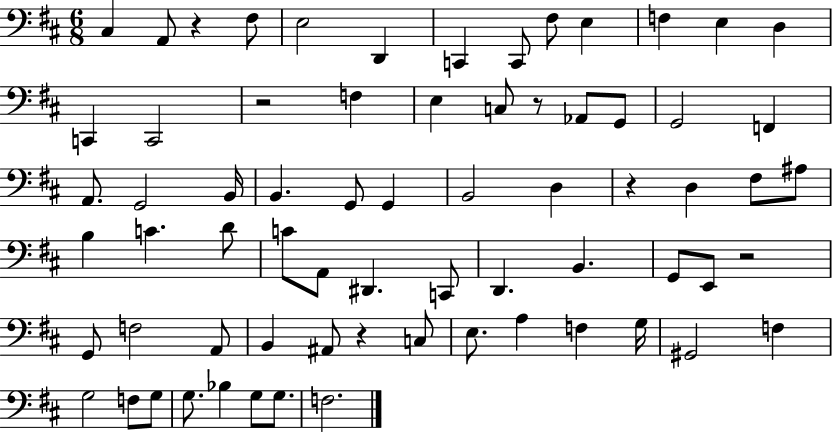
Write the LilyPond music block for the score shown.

{
  \clef bass
  \numericTimeSignature
  \time 6/8
  \key d \major
  cis4 a,8 r4 fis8 | e2 d,4 | c,4 c,8 fis8 e4 | f4 e4 d4 | \break c,4 c,2 | r2 f4 | e4 c8 r8 aes,8 g,8 | g,2 f,4 | \break a,8. g,2 b,16 | b,4. g,8 g,4 | b,2 d4 | r4 d4 fis8 ais8 | \break b4 c'4. d'8 | c'8 a,8 dis,4. c,8 | d,4. b,4. | g,8 e,8 r2 | \break g,8 f2 a,8 | b,4 ais,8 r4 c8 | e8. a4 f4 g16 | gis,2 f4 | \break g2 f8 g8 | g8. bes4 g8 g8. | f2. | \bar "|."
}